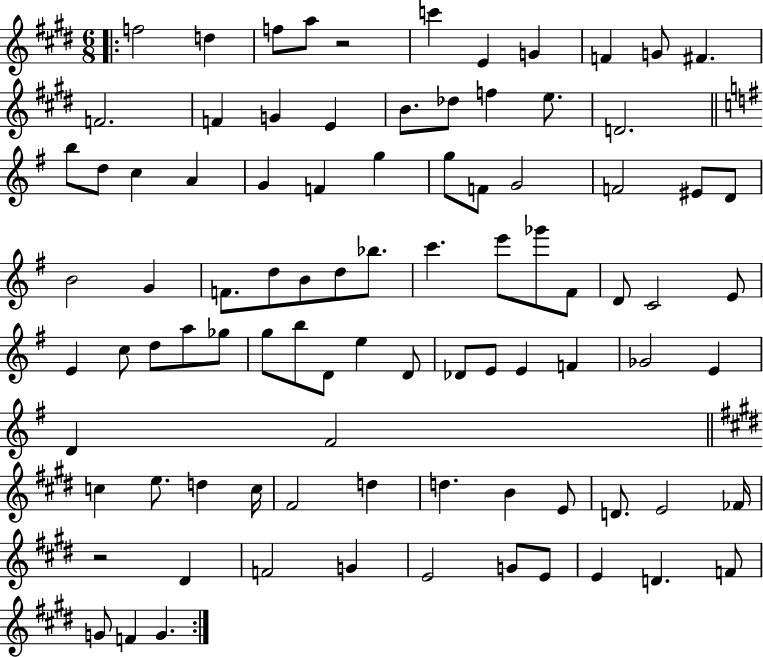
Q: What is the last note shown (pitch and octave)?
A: G4